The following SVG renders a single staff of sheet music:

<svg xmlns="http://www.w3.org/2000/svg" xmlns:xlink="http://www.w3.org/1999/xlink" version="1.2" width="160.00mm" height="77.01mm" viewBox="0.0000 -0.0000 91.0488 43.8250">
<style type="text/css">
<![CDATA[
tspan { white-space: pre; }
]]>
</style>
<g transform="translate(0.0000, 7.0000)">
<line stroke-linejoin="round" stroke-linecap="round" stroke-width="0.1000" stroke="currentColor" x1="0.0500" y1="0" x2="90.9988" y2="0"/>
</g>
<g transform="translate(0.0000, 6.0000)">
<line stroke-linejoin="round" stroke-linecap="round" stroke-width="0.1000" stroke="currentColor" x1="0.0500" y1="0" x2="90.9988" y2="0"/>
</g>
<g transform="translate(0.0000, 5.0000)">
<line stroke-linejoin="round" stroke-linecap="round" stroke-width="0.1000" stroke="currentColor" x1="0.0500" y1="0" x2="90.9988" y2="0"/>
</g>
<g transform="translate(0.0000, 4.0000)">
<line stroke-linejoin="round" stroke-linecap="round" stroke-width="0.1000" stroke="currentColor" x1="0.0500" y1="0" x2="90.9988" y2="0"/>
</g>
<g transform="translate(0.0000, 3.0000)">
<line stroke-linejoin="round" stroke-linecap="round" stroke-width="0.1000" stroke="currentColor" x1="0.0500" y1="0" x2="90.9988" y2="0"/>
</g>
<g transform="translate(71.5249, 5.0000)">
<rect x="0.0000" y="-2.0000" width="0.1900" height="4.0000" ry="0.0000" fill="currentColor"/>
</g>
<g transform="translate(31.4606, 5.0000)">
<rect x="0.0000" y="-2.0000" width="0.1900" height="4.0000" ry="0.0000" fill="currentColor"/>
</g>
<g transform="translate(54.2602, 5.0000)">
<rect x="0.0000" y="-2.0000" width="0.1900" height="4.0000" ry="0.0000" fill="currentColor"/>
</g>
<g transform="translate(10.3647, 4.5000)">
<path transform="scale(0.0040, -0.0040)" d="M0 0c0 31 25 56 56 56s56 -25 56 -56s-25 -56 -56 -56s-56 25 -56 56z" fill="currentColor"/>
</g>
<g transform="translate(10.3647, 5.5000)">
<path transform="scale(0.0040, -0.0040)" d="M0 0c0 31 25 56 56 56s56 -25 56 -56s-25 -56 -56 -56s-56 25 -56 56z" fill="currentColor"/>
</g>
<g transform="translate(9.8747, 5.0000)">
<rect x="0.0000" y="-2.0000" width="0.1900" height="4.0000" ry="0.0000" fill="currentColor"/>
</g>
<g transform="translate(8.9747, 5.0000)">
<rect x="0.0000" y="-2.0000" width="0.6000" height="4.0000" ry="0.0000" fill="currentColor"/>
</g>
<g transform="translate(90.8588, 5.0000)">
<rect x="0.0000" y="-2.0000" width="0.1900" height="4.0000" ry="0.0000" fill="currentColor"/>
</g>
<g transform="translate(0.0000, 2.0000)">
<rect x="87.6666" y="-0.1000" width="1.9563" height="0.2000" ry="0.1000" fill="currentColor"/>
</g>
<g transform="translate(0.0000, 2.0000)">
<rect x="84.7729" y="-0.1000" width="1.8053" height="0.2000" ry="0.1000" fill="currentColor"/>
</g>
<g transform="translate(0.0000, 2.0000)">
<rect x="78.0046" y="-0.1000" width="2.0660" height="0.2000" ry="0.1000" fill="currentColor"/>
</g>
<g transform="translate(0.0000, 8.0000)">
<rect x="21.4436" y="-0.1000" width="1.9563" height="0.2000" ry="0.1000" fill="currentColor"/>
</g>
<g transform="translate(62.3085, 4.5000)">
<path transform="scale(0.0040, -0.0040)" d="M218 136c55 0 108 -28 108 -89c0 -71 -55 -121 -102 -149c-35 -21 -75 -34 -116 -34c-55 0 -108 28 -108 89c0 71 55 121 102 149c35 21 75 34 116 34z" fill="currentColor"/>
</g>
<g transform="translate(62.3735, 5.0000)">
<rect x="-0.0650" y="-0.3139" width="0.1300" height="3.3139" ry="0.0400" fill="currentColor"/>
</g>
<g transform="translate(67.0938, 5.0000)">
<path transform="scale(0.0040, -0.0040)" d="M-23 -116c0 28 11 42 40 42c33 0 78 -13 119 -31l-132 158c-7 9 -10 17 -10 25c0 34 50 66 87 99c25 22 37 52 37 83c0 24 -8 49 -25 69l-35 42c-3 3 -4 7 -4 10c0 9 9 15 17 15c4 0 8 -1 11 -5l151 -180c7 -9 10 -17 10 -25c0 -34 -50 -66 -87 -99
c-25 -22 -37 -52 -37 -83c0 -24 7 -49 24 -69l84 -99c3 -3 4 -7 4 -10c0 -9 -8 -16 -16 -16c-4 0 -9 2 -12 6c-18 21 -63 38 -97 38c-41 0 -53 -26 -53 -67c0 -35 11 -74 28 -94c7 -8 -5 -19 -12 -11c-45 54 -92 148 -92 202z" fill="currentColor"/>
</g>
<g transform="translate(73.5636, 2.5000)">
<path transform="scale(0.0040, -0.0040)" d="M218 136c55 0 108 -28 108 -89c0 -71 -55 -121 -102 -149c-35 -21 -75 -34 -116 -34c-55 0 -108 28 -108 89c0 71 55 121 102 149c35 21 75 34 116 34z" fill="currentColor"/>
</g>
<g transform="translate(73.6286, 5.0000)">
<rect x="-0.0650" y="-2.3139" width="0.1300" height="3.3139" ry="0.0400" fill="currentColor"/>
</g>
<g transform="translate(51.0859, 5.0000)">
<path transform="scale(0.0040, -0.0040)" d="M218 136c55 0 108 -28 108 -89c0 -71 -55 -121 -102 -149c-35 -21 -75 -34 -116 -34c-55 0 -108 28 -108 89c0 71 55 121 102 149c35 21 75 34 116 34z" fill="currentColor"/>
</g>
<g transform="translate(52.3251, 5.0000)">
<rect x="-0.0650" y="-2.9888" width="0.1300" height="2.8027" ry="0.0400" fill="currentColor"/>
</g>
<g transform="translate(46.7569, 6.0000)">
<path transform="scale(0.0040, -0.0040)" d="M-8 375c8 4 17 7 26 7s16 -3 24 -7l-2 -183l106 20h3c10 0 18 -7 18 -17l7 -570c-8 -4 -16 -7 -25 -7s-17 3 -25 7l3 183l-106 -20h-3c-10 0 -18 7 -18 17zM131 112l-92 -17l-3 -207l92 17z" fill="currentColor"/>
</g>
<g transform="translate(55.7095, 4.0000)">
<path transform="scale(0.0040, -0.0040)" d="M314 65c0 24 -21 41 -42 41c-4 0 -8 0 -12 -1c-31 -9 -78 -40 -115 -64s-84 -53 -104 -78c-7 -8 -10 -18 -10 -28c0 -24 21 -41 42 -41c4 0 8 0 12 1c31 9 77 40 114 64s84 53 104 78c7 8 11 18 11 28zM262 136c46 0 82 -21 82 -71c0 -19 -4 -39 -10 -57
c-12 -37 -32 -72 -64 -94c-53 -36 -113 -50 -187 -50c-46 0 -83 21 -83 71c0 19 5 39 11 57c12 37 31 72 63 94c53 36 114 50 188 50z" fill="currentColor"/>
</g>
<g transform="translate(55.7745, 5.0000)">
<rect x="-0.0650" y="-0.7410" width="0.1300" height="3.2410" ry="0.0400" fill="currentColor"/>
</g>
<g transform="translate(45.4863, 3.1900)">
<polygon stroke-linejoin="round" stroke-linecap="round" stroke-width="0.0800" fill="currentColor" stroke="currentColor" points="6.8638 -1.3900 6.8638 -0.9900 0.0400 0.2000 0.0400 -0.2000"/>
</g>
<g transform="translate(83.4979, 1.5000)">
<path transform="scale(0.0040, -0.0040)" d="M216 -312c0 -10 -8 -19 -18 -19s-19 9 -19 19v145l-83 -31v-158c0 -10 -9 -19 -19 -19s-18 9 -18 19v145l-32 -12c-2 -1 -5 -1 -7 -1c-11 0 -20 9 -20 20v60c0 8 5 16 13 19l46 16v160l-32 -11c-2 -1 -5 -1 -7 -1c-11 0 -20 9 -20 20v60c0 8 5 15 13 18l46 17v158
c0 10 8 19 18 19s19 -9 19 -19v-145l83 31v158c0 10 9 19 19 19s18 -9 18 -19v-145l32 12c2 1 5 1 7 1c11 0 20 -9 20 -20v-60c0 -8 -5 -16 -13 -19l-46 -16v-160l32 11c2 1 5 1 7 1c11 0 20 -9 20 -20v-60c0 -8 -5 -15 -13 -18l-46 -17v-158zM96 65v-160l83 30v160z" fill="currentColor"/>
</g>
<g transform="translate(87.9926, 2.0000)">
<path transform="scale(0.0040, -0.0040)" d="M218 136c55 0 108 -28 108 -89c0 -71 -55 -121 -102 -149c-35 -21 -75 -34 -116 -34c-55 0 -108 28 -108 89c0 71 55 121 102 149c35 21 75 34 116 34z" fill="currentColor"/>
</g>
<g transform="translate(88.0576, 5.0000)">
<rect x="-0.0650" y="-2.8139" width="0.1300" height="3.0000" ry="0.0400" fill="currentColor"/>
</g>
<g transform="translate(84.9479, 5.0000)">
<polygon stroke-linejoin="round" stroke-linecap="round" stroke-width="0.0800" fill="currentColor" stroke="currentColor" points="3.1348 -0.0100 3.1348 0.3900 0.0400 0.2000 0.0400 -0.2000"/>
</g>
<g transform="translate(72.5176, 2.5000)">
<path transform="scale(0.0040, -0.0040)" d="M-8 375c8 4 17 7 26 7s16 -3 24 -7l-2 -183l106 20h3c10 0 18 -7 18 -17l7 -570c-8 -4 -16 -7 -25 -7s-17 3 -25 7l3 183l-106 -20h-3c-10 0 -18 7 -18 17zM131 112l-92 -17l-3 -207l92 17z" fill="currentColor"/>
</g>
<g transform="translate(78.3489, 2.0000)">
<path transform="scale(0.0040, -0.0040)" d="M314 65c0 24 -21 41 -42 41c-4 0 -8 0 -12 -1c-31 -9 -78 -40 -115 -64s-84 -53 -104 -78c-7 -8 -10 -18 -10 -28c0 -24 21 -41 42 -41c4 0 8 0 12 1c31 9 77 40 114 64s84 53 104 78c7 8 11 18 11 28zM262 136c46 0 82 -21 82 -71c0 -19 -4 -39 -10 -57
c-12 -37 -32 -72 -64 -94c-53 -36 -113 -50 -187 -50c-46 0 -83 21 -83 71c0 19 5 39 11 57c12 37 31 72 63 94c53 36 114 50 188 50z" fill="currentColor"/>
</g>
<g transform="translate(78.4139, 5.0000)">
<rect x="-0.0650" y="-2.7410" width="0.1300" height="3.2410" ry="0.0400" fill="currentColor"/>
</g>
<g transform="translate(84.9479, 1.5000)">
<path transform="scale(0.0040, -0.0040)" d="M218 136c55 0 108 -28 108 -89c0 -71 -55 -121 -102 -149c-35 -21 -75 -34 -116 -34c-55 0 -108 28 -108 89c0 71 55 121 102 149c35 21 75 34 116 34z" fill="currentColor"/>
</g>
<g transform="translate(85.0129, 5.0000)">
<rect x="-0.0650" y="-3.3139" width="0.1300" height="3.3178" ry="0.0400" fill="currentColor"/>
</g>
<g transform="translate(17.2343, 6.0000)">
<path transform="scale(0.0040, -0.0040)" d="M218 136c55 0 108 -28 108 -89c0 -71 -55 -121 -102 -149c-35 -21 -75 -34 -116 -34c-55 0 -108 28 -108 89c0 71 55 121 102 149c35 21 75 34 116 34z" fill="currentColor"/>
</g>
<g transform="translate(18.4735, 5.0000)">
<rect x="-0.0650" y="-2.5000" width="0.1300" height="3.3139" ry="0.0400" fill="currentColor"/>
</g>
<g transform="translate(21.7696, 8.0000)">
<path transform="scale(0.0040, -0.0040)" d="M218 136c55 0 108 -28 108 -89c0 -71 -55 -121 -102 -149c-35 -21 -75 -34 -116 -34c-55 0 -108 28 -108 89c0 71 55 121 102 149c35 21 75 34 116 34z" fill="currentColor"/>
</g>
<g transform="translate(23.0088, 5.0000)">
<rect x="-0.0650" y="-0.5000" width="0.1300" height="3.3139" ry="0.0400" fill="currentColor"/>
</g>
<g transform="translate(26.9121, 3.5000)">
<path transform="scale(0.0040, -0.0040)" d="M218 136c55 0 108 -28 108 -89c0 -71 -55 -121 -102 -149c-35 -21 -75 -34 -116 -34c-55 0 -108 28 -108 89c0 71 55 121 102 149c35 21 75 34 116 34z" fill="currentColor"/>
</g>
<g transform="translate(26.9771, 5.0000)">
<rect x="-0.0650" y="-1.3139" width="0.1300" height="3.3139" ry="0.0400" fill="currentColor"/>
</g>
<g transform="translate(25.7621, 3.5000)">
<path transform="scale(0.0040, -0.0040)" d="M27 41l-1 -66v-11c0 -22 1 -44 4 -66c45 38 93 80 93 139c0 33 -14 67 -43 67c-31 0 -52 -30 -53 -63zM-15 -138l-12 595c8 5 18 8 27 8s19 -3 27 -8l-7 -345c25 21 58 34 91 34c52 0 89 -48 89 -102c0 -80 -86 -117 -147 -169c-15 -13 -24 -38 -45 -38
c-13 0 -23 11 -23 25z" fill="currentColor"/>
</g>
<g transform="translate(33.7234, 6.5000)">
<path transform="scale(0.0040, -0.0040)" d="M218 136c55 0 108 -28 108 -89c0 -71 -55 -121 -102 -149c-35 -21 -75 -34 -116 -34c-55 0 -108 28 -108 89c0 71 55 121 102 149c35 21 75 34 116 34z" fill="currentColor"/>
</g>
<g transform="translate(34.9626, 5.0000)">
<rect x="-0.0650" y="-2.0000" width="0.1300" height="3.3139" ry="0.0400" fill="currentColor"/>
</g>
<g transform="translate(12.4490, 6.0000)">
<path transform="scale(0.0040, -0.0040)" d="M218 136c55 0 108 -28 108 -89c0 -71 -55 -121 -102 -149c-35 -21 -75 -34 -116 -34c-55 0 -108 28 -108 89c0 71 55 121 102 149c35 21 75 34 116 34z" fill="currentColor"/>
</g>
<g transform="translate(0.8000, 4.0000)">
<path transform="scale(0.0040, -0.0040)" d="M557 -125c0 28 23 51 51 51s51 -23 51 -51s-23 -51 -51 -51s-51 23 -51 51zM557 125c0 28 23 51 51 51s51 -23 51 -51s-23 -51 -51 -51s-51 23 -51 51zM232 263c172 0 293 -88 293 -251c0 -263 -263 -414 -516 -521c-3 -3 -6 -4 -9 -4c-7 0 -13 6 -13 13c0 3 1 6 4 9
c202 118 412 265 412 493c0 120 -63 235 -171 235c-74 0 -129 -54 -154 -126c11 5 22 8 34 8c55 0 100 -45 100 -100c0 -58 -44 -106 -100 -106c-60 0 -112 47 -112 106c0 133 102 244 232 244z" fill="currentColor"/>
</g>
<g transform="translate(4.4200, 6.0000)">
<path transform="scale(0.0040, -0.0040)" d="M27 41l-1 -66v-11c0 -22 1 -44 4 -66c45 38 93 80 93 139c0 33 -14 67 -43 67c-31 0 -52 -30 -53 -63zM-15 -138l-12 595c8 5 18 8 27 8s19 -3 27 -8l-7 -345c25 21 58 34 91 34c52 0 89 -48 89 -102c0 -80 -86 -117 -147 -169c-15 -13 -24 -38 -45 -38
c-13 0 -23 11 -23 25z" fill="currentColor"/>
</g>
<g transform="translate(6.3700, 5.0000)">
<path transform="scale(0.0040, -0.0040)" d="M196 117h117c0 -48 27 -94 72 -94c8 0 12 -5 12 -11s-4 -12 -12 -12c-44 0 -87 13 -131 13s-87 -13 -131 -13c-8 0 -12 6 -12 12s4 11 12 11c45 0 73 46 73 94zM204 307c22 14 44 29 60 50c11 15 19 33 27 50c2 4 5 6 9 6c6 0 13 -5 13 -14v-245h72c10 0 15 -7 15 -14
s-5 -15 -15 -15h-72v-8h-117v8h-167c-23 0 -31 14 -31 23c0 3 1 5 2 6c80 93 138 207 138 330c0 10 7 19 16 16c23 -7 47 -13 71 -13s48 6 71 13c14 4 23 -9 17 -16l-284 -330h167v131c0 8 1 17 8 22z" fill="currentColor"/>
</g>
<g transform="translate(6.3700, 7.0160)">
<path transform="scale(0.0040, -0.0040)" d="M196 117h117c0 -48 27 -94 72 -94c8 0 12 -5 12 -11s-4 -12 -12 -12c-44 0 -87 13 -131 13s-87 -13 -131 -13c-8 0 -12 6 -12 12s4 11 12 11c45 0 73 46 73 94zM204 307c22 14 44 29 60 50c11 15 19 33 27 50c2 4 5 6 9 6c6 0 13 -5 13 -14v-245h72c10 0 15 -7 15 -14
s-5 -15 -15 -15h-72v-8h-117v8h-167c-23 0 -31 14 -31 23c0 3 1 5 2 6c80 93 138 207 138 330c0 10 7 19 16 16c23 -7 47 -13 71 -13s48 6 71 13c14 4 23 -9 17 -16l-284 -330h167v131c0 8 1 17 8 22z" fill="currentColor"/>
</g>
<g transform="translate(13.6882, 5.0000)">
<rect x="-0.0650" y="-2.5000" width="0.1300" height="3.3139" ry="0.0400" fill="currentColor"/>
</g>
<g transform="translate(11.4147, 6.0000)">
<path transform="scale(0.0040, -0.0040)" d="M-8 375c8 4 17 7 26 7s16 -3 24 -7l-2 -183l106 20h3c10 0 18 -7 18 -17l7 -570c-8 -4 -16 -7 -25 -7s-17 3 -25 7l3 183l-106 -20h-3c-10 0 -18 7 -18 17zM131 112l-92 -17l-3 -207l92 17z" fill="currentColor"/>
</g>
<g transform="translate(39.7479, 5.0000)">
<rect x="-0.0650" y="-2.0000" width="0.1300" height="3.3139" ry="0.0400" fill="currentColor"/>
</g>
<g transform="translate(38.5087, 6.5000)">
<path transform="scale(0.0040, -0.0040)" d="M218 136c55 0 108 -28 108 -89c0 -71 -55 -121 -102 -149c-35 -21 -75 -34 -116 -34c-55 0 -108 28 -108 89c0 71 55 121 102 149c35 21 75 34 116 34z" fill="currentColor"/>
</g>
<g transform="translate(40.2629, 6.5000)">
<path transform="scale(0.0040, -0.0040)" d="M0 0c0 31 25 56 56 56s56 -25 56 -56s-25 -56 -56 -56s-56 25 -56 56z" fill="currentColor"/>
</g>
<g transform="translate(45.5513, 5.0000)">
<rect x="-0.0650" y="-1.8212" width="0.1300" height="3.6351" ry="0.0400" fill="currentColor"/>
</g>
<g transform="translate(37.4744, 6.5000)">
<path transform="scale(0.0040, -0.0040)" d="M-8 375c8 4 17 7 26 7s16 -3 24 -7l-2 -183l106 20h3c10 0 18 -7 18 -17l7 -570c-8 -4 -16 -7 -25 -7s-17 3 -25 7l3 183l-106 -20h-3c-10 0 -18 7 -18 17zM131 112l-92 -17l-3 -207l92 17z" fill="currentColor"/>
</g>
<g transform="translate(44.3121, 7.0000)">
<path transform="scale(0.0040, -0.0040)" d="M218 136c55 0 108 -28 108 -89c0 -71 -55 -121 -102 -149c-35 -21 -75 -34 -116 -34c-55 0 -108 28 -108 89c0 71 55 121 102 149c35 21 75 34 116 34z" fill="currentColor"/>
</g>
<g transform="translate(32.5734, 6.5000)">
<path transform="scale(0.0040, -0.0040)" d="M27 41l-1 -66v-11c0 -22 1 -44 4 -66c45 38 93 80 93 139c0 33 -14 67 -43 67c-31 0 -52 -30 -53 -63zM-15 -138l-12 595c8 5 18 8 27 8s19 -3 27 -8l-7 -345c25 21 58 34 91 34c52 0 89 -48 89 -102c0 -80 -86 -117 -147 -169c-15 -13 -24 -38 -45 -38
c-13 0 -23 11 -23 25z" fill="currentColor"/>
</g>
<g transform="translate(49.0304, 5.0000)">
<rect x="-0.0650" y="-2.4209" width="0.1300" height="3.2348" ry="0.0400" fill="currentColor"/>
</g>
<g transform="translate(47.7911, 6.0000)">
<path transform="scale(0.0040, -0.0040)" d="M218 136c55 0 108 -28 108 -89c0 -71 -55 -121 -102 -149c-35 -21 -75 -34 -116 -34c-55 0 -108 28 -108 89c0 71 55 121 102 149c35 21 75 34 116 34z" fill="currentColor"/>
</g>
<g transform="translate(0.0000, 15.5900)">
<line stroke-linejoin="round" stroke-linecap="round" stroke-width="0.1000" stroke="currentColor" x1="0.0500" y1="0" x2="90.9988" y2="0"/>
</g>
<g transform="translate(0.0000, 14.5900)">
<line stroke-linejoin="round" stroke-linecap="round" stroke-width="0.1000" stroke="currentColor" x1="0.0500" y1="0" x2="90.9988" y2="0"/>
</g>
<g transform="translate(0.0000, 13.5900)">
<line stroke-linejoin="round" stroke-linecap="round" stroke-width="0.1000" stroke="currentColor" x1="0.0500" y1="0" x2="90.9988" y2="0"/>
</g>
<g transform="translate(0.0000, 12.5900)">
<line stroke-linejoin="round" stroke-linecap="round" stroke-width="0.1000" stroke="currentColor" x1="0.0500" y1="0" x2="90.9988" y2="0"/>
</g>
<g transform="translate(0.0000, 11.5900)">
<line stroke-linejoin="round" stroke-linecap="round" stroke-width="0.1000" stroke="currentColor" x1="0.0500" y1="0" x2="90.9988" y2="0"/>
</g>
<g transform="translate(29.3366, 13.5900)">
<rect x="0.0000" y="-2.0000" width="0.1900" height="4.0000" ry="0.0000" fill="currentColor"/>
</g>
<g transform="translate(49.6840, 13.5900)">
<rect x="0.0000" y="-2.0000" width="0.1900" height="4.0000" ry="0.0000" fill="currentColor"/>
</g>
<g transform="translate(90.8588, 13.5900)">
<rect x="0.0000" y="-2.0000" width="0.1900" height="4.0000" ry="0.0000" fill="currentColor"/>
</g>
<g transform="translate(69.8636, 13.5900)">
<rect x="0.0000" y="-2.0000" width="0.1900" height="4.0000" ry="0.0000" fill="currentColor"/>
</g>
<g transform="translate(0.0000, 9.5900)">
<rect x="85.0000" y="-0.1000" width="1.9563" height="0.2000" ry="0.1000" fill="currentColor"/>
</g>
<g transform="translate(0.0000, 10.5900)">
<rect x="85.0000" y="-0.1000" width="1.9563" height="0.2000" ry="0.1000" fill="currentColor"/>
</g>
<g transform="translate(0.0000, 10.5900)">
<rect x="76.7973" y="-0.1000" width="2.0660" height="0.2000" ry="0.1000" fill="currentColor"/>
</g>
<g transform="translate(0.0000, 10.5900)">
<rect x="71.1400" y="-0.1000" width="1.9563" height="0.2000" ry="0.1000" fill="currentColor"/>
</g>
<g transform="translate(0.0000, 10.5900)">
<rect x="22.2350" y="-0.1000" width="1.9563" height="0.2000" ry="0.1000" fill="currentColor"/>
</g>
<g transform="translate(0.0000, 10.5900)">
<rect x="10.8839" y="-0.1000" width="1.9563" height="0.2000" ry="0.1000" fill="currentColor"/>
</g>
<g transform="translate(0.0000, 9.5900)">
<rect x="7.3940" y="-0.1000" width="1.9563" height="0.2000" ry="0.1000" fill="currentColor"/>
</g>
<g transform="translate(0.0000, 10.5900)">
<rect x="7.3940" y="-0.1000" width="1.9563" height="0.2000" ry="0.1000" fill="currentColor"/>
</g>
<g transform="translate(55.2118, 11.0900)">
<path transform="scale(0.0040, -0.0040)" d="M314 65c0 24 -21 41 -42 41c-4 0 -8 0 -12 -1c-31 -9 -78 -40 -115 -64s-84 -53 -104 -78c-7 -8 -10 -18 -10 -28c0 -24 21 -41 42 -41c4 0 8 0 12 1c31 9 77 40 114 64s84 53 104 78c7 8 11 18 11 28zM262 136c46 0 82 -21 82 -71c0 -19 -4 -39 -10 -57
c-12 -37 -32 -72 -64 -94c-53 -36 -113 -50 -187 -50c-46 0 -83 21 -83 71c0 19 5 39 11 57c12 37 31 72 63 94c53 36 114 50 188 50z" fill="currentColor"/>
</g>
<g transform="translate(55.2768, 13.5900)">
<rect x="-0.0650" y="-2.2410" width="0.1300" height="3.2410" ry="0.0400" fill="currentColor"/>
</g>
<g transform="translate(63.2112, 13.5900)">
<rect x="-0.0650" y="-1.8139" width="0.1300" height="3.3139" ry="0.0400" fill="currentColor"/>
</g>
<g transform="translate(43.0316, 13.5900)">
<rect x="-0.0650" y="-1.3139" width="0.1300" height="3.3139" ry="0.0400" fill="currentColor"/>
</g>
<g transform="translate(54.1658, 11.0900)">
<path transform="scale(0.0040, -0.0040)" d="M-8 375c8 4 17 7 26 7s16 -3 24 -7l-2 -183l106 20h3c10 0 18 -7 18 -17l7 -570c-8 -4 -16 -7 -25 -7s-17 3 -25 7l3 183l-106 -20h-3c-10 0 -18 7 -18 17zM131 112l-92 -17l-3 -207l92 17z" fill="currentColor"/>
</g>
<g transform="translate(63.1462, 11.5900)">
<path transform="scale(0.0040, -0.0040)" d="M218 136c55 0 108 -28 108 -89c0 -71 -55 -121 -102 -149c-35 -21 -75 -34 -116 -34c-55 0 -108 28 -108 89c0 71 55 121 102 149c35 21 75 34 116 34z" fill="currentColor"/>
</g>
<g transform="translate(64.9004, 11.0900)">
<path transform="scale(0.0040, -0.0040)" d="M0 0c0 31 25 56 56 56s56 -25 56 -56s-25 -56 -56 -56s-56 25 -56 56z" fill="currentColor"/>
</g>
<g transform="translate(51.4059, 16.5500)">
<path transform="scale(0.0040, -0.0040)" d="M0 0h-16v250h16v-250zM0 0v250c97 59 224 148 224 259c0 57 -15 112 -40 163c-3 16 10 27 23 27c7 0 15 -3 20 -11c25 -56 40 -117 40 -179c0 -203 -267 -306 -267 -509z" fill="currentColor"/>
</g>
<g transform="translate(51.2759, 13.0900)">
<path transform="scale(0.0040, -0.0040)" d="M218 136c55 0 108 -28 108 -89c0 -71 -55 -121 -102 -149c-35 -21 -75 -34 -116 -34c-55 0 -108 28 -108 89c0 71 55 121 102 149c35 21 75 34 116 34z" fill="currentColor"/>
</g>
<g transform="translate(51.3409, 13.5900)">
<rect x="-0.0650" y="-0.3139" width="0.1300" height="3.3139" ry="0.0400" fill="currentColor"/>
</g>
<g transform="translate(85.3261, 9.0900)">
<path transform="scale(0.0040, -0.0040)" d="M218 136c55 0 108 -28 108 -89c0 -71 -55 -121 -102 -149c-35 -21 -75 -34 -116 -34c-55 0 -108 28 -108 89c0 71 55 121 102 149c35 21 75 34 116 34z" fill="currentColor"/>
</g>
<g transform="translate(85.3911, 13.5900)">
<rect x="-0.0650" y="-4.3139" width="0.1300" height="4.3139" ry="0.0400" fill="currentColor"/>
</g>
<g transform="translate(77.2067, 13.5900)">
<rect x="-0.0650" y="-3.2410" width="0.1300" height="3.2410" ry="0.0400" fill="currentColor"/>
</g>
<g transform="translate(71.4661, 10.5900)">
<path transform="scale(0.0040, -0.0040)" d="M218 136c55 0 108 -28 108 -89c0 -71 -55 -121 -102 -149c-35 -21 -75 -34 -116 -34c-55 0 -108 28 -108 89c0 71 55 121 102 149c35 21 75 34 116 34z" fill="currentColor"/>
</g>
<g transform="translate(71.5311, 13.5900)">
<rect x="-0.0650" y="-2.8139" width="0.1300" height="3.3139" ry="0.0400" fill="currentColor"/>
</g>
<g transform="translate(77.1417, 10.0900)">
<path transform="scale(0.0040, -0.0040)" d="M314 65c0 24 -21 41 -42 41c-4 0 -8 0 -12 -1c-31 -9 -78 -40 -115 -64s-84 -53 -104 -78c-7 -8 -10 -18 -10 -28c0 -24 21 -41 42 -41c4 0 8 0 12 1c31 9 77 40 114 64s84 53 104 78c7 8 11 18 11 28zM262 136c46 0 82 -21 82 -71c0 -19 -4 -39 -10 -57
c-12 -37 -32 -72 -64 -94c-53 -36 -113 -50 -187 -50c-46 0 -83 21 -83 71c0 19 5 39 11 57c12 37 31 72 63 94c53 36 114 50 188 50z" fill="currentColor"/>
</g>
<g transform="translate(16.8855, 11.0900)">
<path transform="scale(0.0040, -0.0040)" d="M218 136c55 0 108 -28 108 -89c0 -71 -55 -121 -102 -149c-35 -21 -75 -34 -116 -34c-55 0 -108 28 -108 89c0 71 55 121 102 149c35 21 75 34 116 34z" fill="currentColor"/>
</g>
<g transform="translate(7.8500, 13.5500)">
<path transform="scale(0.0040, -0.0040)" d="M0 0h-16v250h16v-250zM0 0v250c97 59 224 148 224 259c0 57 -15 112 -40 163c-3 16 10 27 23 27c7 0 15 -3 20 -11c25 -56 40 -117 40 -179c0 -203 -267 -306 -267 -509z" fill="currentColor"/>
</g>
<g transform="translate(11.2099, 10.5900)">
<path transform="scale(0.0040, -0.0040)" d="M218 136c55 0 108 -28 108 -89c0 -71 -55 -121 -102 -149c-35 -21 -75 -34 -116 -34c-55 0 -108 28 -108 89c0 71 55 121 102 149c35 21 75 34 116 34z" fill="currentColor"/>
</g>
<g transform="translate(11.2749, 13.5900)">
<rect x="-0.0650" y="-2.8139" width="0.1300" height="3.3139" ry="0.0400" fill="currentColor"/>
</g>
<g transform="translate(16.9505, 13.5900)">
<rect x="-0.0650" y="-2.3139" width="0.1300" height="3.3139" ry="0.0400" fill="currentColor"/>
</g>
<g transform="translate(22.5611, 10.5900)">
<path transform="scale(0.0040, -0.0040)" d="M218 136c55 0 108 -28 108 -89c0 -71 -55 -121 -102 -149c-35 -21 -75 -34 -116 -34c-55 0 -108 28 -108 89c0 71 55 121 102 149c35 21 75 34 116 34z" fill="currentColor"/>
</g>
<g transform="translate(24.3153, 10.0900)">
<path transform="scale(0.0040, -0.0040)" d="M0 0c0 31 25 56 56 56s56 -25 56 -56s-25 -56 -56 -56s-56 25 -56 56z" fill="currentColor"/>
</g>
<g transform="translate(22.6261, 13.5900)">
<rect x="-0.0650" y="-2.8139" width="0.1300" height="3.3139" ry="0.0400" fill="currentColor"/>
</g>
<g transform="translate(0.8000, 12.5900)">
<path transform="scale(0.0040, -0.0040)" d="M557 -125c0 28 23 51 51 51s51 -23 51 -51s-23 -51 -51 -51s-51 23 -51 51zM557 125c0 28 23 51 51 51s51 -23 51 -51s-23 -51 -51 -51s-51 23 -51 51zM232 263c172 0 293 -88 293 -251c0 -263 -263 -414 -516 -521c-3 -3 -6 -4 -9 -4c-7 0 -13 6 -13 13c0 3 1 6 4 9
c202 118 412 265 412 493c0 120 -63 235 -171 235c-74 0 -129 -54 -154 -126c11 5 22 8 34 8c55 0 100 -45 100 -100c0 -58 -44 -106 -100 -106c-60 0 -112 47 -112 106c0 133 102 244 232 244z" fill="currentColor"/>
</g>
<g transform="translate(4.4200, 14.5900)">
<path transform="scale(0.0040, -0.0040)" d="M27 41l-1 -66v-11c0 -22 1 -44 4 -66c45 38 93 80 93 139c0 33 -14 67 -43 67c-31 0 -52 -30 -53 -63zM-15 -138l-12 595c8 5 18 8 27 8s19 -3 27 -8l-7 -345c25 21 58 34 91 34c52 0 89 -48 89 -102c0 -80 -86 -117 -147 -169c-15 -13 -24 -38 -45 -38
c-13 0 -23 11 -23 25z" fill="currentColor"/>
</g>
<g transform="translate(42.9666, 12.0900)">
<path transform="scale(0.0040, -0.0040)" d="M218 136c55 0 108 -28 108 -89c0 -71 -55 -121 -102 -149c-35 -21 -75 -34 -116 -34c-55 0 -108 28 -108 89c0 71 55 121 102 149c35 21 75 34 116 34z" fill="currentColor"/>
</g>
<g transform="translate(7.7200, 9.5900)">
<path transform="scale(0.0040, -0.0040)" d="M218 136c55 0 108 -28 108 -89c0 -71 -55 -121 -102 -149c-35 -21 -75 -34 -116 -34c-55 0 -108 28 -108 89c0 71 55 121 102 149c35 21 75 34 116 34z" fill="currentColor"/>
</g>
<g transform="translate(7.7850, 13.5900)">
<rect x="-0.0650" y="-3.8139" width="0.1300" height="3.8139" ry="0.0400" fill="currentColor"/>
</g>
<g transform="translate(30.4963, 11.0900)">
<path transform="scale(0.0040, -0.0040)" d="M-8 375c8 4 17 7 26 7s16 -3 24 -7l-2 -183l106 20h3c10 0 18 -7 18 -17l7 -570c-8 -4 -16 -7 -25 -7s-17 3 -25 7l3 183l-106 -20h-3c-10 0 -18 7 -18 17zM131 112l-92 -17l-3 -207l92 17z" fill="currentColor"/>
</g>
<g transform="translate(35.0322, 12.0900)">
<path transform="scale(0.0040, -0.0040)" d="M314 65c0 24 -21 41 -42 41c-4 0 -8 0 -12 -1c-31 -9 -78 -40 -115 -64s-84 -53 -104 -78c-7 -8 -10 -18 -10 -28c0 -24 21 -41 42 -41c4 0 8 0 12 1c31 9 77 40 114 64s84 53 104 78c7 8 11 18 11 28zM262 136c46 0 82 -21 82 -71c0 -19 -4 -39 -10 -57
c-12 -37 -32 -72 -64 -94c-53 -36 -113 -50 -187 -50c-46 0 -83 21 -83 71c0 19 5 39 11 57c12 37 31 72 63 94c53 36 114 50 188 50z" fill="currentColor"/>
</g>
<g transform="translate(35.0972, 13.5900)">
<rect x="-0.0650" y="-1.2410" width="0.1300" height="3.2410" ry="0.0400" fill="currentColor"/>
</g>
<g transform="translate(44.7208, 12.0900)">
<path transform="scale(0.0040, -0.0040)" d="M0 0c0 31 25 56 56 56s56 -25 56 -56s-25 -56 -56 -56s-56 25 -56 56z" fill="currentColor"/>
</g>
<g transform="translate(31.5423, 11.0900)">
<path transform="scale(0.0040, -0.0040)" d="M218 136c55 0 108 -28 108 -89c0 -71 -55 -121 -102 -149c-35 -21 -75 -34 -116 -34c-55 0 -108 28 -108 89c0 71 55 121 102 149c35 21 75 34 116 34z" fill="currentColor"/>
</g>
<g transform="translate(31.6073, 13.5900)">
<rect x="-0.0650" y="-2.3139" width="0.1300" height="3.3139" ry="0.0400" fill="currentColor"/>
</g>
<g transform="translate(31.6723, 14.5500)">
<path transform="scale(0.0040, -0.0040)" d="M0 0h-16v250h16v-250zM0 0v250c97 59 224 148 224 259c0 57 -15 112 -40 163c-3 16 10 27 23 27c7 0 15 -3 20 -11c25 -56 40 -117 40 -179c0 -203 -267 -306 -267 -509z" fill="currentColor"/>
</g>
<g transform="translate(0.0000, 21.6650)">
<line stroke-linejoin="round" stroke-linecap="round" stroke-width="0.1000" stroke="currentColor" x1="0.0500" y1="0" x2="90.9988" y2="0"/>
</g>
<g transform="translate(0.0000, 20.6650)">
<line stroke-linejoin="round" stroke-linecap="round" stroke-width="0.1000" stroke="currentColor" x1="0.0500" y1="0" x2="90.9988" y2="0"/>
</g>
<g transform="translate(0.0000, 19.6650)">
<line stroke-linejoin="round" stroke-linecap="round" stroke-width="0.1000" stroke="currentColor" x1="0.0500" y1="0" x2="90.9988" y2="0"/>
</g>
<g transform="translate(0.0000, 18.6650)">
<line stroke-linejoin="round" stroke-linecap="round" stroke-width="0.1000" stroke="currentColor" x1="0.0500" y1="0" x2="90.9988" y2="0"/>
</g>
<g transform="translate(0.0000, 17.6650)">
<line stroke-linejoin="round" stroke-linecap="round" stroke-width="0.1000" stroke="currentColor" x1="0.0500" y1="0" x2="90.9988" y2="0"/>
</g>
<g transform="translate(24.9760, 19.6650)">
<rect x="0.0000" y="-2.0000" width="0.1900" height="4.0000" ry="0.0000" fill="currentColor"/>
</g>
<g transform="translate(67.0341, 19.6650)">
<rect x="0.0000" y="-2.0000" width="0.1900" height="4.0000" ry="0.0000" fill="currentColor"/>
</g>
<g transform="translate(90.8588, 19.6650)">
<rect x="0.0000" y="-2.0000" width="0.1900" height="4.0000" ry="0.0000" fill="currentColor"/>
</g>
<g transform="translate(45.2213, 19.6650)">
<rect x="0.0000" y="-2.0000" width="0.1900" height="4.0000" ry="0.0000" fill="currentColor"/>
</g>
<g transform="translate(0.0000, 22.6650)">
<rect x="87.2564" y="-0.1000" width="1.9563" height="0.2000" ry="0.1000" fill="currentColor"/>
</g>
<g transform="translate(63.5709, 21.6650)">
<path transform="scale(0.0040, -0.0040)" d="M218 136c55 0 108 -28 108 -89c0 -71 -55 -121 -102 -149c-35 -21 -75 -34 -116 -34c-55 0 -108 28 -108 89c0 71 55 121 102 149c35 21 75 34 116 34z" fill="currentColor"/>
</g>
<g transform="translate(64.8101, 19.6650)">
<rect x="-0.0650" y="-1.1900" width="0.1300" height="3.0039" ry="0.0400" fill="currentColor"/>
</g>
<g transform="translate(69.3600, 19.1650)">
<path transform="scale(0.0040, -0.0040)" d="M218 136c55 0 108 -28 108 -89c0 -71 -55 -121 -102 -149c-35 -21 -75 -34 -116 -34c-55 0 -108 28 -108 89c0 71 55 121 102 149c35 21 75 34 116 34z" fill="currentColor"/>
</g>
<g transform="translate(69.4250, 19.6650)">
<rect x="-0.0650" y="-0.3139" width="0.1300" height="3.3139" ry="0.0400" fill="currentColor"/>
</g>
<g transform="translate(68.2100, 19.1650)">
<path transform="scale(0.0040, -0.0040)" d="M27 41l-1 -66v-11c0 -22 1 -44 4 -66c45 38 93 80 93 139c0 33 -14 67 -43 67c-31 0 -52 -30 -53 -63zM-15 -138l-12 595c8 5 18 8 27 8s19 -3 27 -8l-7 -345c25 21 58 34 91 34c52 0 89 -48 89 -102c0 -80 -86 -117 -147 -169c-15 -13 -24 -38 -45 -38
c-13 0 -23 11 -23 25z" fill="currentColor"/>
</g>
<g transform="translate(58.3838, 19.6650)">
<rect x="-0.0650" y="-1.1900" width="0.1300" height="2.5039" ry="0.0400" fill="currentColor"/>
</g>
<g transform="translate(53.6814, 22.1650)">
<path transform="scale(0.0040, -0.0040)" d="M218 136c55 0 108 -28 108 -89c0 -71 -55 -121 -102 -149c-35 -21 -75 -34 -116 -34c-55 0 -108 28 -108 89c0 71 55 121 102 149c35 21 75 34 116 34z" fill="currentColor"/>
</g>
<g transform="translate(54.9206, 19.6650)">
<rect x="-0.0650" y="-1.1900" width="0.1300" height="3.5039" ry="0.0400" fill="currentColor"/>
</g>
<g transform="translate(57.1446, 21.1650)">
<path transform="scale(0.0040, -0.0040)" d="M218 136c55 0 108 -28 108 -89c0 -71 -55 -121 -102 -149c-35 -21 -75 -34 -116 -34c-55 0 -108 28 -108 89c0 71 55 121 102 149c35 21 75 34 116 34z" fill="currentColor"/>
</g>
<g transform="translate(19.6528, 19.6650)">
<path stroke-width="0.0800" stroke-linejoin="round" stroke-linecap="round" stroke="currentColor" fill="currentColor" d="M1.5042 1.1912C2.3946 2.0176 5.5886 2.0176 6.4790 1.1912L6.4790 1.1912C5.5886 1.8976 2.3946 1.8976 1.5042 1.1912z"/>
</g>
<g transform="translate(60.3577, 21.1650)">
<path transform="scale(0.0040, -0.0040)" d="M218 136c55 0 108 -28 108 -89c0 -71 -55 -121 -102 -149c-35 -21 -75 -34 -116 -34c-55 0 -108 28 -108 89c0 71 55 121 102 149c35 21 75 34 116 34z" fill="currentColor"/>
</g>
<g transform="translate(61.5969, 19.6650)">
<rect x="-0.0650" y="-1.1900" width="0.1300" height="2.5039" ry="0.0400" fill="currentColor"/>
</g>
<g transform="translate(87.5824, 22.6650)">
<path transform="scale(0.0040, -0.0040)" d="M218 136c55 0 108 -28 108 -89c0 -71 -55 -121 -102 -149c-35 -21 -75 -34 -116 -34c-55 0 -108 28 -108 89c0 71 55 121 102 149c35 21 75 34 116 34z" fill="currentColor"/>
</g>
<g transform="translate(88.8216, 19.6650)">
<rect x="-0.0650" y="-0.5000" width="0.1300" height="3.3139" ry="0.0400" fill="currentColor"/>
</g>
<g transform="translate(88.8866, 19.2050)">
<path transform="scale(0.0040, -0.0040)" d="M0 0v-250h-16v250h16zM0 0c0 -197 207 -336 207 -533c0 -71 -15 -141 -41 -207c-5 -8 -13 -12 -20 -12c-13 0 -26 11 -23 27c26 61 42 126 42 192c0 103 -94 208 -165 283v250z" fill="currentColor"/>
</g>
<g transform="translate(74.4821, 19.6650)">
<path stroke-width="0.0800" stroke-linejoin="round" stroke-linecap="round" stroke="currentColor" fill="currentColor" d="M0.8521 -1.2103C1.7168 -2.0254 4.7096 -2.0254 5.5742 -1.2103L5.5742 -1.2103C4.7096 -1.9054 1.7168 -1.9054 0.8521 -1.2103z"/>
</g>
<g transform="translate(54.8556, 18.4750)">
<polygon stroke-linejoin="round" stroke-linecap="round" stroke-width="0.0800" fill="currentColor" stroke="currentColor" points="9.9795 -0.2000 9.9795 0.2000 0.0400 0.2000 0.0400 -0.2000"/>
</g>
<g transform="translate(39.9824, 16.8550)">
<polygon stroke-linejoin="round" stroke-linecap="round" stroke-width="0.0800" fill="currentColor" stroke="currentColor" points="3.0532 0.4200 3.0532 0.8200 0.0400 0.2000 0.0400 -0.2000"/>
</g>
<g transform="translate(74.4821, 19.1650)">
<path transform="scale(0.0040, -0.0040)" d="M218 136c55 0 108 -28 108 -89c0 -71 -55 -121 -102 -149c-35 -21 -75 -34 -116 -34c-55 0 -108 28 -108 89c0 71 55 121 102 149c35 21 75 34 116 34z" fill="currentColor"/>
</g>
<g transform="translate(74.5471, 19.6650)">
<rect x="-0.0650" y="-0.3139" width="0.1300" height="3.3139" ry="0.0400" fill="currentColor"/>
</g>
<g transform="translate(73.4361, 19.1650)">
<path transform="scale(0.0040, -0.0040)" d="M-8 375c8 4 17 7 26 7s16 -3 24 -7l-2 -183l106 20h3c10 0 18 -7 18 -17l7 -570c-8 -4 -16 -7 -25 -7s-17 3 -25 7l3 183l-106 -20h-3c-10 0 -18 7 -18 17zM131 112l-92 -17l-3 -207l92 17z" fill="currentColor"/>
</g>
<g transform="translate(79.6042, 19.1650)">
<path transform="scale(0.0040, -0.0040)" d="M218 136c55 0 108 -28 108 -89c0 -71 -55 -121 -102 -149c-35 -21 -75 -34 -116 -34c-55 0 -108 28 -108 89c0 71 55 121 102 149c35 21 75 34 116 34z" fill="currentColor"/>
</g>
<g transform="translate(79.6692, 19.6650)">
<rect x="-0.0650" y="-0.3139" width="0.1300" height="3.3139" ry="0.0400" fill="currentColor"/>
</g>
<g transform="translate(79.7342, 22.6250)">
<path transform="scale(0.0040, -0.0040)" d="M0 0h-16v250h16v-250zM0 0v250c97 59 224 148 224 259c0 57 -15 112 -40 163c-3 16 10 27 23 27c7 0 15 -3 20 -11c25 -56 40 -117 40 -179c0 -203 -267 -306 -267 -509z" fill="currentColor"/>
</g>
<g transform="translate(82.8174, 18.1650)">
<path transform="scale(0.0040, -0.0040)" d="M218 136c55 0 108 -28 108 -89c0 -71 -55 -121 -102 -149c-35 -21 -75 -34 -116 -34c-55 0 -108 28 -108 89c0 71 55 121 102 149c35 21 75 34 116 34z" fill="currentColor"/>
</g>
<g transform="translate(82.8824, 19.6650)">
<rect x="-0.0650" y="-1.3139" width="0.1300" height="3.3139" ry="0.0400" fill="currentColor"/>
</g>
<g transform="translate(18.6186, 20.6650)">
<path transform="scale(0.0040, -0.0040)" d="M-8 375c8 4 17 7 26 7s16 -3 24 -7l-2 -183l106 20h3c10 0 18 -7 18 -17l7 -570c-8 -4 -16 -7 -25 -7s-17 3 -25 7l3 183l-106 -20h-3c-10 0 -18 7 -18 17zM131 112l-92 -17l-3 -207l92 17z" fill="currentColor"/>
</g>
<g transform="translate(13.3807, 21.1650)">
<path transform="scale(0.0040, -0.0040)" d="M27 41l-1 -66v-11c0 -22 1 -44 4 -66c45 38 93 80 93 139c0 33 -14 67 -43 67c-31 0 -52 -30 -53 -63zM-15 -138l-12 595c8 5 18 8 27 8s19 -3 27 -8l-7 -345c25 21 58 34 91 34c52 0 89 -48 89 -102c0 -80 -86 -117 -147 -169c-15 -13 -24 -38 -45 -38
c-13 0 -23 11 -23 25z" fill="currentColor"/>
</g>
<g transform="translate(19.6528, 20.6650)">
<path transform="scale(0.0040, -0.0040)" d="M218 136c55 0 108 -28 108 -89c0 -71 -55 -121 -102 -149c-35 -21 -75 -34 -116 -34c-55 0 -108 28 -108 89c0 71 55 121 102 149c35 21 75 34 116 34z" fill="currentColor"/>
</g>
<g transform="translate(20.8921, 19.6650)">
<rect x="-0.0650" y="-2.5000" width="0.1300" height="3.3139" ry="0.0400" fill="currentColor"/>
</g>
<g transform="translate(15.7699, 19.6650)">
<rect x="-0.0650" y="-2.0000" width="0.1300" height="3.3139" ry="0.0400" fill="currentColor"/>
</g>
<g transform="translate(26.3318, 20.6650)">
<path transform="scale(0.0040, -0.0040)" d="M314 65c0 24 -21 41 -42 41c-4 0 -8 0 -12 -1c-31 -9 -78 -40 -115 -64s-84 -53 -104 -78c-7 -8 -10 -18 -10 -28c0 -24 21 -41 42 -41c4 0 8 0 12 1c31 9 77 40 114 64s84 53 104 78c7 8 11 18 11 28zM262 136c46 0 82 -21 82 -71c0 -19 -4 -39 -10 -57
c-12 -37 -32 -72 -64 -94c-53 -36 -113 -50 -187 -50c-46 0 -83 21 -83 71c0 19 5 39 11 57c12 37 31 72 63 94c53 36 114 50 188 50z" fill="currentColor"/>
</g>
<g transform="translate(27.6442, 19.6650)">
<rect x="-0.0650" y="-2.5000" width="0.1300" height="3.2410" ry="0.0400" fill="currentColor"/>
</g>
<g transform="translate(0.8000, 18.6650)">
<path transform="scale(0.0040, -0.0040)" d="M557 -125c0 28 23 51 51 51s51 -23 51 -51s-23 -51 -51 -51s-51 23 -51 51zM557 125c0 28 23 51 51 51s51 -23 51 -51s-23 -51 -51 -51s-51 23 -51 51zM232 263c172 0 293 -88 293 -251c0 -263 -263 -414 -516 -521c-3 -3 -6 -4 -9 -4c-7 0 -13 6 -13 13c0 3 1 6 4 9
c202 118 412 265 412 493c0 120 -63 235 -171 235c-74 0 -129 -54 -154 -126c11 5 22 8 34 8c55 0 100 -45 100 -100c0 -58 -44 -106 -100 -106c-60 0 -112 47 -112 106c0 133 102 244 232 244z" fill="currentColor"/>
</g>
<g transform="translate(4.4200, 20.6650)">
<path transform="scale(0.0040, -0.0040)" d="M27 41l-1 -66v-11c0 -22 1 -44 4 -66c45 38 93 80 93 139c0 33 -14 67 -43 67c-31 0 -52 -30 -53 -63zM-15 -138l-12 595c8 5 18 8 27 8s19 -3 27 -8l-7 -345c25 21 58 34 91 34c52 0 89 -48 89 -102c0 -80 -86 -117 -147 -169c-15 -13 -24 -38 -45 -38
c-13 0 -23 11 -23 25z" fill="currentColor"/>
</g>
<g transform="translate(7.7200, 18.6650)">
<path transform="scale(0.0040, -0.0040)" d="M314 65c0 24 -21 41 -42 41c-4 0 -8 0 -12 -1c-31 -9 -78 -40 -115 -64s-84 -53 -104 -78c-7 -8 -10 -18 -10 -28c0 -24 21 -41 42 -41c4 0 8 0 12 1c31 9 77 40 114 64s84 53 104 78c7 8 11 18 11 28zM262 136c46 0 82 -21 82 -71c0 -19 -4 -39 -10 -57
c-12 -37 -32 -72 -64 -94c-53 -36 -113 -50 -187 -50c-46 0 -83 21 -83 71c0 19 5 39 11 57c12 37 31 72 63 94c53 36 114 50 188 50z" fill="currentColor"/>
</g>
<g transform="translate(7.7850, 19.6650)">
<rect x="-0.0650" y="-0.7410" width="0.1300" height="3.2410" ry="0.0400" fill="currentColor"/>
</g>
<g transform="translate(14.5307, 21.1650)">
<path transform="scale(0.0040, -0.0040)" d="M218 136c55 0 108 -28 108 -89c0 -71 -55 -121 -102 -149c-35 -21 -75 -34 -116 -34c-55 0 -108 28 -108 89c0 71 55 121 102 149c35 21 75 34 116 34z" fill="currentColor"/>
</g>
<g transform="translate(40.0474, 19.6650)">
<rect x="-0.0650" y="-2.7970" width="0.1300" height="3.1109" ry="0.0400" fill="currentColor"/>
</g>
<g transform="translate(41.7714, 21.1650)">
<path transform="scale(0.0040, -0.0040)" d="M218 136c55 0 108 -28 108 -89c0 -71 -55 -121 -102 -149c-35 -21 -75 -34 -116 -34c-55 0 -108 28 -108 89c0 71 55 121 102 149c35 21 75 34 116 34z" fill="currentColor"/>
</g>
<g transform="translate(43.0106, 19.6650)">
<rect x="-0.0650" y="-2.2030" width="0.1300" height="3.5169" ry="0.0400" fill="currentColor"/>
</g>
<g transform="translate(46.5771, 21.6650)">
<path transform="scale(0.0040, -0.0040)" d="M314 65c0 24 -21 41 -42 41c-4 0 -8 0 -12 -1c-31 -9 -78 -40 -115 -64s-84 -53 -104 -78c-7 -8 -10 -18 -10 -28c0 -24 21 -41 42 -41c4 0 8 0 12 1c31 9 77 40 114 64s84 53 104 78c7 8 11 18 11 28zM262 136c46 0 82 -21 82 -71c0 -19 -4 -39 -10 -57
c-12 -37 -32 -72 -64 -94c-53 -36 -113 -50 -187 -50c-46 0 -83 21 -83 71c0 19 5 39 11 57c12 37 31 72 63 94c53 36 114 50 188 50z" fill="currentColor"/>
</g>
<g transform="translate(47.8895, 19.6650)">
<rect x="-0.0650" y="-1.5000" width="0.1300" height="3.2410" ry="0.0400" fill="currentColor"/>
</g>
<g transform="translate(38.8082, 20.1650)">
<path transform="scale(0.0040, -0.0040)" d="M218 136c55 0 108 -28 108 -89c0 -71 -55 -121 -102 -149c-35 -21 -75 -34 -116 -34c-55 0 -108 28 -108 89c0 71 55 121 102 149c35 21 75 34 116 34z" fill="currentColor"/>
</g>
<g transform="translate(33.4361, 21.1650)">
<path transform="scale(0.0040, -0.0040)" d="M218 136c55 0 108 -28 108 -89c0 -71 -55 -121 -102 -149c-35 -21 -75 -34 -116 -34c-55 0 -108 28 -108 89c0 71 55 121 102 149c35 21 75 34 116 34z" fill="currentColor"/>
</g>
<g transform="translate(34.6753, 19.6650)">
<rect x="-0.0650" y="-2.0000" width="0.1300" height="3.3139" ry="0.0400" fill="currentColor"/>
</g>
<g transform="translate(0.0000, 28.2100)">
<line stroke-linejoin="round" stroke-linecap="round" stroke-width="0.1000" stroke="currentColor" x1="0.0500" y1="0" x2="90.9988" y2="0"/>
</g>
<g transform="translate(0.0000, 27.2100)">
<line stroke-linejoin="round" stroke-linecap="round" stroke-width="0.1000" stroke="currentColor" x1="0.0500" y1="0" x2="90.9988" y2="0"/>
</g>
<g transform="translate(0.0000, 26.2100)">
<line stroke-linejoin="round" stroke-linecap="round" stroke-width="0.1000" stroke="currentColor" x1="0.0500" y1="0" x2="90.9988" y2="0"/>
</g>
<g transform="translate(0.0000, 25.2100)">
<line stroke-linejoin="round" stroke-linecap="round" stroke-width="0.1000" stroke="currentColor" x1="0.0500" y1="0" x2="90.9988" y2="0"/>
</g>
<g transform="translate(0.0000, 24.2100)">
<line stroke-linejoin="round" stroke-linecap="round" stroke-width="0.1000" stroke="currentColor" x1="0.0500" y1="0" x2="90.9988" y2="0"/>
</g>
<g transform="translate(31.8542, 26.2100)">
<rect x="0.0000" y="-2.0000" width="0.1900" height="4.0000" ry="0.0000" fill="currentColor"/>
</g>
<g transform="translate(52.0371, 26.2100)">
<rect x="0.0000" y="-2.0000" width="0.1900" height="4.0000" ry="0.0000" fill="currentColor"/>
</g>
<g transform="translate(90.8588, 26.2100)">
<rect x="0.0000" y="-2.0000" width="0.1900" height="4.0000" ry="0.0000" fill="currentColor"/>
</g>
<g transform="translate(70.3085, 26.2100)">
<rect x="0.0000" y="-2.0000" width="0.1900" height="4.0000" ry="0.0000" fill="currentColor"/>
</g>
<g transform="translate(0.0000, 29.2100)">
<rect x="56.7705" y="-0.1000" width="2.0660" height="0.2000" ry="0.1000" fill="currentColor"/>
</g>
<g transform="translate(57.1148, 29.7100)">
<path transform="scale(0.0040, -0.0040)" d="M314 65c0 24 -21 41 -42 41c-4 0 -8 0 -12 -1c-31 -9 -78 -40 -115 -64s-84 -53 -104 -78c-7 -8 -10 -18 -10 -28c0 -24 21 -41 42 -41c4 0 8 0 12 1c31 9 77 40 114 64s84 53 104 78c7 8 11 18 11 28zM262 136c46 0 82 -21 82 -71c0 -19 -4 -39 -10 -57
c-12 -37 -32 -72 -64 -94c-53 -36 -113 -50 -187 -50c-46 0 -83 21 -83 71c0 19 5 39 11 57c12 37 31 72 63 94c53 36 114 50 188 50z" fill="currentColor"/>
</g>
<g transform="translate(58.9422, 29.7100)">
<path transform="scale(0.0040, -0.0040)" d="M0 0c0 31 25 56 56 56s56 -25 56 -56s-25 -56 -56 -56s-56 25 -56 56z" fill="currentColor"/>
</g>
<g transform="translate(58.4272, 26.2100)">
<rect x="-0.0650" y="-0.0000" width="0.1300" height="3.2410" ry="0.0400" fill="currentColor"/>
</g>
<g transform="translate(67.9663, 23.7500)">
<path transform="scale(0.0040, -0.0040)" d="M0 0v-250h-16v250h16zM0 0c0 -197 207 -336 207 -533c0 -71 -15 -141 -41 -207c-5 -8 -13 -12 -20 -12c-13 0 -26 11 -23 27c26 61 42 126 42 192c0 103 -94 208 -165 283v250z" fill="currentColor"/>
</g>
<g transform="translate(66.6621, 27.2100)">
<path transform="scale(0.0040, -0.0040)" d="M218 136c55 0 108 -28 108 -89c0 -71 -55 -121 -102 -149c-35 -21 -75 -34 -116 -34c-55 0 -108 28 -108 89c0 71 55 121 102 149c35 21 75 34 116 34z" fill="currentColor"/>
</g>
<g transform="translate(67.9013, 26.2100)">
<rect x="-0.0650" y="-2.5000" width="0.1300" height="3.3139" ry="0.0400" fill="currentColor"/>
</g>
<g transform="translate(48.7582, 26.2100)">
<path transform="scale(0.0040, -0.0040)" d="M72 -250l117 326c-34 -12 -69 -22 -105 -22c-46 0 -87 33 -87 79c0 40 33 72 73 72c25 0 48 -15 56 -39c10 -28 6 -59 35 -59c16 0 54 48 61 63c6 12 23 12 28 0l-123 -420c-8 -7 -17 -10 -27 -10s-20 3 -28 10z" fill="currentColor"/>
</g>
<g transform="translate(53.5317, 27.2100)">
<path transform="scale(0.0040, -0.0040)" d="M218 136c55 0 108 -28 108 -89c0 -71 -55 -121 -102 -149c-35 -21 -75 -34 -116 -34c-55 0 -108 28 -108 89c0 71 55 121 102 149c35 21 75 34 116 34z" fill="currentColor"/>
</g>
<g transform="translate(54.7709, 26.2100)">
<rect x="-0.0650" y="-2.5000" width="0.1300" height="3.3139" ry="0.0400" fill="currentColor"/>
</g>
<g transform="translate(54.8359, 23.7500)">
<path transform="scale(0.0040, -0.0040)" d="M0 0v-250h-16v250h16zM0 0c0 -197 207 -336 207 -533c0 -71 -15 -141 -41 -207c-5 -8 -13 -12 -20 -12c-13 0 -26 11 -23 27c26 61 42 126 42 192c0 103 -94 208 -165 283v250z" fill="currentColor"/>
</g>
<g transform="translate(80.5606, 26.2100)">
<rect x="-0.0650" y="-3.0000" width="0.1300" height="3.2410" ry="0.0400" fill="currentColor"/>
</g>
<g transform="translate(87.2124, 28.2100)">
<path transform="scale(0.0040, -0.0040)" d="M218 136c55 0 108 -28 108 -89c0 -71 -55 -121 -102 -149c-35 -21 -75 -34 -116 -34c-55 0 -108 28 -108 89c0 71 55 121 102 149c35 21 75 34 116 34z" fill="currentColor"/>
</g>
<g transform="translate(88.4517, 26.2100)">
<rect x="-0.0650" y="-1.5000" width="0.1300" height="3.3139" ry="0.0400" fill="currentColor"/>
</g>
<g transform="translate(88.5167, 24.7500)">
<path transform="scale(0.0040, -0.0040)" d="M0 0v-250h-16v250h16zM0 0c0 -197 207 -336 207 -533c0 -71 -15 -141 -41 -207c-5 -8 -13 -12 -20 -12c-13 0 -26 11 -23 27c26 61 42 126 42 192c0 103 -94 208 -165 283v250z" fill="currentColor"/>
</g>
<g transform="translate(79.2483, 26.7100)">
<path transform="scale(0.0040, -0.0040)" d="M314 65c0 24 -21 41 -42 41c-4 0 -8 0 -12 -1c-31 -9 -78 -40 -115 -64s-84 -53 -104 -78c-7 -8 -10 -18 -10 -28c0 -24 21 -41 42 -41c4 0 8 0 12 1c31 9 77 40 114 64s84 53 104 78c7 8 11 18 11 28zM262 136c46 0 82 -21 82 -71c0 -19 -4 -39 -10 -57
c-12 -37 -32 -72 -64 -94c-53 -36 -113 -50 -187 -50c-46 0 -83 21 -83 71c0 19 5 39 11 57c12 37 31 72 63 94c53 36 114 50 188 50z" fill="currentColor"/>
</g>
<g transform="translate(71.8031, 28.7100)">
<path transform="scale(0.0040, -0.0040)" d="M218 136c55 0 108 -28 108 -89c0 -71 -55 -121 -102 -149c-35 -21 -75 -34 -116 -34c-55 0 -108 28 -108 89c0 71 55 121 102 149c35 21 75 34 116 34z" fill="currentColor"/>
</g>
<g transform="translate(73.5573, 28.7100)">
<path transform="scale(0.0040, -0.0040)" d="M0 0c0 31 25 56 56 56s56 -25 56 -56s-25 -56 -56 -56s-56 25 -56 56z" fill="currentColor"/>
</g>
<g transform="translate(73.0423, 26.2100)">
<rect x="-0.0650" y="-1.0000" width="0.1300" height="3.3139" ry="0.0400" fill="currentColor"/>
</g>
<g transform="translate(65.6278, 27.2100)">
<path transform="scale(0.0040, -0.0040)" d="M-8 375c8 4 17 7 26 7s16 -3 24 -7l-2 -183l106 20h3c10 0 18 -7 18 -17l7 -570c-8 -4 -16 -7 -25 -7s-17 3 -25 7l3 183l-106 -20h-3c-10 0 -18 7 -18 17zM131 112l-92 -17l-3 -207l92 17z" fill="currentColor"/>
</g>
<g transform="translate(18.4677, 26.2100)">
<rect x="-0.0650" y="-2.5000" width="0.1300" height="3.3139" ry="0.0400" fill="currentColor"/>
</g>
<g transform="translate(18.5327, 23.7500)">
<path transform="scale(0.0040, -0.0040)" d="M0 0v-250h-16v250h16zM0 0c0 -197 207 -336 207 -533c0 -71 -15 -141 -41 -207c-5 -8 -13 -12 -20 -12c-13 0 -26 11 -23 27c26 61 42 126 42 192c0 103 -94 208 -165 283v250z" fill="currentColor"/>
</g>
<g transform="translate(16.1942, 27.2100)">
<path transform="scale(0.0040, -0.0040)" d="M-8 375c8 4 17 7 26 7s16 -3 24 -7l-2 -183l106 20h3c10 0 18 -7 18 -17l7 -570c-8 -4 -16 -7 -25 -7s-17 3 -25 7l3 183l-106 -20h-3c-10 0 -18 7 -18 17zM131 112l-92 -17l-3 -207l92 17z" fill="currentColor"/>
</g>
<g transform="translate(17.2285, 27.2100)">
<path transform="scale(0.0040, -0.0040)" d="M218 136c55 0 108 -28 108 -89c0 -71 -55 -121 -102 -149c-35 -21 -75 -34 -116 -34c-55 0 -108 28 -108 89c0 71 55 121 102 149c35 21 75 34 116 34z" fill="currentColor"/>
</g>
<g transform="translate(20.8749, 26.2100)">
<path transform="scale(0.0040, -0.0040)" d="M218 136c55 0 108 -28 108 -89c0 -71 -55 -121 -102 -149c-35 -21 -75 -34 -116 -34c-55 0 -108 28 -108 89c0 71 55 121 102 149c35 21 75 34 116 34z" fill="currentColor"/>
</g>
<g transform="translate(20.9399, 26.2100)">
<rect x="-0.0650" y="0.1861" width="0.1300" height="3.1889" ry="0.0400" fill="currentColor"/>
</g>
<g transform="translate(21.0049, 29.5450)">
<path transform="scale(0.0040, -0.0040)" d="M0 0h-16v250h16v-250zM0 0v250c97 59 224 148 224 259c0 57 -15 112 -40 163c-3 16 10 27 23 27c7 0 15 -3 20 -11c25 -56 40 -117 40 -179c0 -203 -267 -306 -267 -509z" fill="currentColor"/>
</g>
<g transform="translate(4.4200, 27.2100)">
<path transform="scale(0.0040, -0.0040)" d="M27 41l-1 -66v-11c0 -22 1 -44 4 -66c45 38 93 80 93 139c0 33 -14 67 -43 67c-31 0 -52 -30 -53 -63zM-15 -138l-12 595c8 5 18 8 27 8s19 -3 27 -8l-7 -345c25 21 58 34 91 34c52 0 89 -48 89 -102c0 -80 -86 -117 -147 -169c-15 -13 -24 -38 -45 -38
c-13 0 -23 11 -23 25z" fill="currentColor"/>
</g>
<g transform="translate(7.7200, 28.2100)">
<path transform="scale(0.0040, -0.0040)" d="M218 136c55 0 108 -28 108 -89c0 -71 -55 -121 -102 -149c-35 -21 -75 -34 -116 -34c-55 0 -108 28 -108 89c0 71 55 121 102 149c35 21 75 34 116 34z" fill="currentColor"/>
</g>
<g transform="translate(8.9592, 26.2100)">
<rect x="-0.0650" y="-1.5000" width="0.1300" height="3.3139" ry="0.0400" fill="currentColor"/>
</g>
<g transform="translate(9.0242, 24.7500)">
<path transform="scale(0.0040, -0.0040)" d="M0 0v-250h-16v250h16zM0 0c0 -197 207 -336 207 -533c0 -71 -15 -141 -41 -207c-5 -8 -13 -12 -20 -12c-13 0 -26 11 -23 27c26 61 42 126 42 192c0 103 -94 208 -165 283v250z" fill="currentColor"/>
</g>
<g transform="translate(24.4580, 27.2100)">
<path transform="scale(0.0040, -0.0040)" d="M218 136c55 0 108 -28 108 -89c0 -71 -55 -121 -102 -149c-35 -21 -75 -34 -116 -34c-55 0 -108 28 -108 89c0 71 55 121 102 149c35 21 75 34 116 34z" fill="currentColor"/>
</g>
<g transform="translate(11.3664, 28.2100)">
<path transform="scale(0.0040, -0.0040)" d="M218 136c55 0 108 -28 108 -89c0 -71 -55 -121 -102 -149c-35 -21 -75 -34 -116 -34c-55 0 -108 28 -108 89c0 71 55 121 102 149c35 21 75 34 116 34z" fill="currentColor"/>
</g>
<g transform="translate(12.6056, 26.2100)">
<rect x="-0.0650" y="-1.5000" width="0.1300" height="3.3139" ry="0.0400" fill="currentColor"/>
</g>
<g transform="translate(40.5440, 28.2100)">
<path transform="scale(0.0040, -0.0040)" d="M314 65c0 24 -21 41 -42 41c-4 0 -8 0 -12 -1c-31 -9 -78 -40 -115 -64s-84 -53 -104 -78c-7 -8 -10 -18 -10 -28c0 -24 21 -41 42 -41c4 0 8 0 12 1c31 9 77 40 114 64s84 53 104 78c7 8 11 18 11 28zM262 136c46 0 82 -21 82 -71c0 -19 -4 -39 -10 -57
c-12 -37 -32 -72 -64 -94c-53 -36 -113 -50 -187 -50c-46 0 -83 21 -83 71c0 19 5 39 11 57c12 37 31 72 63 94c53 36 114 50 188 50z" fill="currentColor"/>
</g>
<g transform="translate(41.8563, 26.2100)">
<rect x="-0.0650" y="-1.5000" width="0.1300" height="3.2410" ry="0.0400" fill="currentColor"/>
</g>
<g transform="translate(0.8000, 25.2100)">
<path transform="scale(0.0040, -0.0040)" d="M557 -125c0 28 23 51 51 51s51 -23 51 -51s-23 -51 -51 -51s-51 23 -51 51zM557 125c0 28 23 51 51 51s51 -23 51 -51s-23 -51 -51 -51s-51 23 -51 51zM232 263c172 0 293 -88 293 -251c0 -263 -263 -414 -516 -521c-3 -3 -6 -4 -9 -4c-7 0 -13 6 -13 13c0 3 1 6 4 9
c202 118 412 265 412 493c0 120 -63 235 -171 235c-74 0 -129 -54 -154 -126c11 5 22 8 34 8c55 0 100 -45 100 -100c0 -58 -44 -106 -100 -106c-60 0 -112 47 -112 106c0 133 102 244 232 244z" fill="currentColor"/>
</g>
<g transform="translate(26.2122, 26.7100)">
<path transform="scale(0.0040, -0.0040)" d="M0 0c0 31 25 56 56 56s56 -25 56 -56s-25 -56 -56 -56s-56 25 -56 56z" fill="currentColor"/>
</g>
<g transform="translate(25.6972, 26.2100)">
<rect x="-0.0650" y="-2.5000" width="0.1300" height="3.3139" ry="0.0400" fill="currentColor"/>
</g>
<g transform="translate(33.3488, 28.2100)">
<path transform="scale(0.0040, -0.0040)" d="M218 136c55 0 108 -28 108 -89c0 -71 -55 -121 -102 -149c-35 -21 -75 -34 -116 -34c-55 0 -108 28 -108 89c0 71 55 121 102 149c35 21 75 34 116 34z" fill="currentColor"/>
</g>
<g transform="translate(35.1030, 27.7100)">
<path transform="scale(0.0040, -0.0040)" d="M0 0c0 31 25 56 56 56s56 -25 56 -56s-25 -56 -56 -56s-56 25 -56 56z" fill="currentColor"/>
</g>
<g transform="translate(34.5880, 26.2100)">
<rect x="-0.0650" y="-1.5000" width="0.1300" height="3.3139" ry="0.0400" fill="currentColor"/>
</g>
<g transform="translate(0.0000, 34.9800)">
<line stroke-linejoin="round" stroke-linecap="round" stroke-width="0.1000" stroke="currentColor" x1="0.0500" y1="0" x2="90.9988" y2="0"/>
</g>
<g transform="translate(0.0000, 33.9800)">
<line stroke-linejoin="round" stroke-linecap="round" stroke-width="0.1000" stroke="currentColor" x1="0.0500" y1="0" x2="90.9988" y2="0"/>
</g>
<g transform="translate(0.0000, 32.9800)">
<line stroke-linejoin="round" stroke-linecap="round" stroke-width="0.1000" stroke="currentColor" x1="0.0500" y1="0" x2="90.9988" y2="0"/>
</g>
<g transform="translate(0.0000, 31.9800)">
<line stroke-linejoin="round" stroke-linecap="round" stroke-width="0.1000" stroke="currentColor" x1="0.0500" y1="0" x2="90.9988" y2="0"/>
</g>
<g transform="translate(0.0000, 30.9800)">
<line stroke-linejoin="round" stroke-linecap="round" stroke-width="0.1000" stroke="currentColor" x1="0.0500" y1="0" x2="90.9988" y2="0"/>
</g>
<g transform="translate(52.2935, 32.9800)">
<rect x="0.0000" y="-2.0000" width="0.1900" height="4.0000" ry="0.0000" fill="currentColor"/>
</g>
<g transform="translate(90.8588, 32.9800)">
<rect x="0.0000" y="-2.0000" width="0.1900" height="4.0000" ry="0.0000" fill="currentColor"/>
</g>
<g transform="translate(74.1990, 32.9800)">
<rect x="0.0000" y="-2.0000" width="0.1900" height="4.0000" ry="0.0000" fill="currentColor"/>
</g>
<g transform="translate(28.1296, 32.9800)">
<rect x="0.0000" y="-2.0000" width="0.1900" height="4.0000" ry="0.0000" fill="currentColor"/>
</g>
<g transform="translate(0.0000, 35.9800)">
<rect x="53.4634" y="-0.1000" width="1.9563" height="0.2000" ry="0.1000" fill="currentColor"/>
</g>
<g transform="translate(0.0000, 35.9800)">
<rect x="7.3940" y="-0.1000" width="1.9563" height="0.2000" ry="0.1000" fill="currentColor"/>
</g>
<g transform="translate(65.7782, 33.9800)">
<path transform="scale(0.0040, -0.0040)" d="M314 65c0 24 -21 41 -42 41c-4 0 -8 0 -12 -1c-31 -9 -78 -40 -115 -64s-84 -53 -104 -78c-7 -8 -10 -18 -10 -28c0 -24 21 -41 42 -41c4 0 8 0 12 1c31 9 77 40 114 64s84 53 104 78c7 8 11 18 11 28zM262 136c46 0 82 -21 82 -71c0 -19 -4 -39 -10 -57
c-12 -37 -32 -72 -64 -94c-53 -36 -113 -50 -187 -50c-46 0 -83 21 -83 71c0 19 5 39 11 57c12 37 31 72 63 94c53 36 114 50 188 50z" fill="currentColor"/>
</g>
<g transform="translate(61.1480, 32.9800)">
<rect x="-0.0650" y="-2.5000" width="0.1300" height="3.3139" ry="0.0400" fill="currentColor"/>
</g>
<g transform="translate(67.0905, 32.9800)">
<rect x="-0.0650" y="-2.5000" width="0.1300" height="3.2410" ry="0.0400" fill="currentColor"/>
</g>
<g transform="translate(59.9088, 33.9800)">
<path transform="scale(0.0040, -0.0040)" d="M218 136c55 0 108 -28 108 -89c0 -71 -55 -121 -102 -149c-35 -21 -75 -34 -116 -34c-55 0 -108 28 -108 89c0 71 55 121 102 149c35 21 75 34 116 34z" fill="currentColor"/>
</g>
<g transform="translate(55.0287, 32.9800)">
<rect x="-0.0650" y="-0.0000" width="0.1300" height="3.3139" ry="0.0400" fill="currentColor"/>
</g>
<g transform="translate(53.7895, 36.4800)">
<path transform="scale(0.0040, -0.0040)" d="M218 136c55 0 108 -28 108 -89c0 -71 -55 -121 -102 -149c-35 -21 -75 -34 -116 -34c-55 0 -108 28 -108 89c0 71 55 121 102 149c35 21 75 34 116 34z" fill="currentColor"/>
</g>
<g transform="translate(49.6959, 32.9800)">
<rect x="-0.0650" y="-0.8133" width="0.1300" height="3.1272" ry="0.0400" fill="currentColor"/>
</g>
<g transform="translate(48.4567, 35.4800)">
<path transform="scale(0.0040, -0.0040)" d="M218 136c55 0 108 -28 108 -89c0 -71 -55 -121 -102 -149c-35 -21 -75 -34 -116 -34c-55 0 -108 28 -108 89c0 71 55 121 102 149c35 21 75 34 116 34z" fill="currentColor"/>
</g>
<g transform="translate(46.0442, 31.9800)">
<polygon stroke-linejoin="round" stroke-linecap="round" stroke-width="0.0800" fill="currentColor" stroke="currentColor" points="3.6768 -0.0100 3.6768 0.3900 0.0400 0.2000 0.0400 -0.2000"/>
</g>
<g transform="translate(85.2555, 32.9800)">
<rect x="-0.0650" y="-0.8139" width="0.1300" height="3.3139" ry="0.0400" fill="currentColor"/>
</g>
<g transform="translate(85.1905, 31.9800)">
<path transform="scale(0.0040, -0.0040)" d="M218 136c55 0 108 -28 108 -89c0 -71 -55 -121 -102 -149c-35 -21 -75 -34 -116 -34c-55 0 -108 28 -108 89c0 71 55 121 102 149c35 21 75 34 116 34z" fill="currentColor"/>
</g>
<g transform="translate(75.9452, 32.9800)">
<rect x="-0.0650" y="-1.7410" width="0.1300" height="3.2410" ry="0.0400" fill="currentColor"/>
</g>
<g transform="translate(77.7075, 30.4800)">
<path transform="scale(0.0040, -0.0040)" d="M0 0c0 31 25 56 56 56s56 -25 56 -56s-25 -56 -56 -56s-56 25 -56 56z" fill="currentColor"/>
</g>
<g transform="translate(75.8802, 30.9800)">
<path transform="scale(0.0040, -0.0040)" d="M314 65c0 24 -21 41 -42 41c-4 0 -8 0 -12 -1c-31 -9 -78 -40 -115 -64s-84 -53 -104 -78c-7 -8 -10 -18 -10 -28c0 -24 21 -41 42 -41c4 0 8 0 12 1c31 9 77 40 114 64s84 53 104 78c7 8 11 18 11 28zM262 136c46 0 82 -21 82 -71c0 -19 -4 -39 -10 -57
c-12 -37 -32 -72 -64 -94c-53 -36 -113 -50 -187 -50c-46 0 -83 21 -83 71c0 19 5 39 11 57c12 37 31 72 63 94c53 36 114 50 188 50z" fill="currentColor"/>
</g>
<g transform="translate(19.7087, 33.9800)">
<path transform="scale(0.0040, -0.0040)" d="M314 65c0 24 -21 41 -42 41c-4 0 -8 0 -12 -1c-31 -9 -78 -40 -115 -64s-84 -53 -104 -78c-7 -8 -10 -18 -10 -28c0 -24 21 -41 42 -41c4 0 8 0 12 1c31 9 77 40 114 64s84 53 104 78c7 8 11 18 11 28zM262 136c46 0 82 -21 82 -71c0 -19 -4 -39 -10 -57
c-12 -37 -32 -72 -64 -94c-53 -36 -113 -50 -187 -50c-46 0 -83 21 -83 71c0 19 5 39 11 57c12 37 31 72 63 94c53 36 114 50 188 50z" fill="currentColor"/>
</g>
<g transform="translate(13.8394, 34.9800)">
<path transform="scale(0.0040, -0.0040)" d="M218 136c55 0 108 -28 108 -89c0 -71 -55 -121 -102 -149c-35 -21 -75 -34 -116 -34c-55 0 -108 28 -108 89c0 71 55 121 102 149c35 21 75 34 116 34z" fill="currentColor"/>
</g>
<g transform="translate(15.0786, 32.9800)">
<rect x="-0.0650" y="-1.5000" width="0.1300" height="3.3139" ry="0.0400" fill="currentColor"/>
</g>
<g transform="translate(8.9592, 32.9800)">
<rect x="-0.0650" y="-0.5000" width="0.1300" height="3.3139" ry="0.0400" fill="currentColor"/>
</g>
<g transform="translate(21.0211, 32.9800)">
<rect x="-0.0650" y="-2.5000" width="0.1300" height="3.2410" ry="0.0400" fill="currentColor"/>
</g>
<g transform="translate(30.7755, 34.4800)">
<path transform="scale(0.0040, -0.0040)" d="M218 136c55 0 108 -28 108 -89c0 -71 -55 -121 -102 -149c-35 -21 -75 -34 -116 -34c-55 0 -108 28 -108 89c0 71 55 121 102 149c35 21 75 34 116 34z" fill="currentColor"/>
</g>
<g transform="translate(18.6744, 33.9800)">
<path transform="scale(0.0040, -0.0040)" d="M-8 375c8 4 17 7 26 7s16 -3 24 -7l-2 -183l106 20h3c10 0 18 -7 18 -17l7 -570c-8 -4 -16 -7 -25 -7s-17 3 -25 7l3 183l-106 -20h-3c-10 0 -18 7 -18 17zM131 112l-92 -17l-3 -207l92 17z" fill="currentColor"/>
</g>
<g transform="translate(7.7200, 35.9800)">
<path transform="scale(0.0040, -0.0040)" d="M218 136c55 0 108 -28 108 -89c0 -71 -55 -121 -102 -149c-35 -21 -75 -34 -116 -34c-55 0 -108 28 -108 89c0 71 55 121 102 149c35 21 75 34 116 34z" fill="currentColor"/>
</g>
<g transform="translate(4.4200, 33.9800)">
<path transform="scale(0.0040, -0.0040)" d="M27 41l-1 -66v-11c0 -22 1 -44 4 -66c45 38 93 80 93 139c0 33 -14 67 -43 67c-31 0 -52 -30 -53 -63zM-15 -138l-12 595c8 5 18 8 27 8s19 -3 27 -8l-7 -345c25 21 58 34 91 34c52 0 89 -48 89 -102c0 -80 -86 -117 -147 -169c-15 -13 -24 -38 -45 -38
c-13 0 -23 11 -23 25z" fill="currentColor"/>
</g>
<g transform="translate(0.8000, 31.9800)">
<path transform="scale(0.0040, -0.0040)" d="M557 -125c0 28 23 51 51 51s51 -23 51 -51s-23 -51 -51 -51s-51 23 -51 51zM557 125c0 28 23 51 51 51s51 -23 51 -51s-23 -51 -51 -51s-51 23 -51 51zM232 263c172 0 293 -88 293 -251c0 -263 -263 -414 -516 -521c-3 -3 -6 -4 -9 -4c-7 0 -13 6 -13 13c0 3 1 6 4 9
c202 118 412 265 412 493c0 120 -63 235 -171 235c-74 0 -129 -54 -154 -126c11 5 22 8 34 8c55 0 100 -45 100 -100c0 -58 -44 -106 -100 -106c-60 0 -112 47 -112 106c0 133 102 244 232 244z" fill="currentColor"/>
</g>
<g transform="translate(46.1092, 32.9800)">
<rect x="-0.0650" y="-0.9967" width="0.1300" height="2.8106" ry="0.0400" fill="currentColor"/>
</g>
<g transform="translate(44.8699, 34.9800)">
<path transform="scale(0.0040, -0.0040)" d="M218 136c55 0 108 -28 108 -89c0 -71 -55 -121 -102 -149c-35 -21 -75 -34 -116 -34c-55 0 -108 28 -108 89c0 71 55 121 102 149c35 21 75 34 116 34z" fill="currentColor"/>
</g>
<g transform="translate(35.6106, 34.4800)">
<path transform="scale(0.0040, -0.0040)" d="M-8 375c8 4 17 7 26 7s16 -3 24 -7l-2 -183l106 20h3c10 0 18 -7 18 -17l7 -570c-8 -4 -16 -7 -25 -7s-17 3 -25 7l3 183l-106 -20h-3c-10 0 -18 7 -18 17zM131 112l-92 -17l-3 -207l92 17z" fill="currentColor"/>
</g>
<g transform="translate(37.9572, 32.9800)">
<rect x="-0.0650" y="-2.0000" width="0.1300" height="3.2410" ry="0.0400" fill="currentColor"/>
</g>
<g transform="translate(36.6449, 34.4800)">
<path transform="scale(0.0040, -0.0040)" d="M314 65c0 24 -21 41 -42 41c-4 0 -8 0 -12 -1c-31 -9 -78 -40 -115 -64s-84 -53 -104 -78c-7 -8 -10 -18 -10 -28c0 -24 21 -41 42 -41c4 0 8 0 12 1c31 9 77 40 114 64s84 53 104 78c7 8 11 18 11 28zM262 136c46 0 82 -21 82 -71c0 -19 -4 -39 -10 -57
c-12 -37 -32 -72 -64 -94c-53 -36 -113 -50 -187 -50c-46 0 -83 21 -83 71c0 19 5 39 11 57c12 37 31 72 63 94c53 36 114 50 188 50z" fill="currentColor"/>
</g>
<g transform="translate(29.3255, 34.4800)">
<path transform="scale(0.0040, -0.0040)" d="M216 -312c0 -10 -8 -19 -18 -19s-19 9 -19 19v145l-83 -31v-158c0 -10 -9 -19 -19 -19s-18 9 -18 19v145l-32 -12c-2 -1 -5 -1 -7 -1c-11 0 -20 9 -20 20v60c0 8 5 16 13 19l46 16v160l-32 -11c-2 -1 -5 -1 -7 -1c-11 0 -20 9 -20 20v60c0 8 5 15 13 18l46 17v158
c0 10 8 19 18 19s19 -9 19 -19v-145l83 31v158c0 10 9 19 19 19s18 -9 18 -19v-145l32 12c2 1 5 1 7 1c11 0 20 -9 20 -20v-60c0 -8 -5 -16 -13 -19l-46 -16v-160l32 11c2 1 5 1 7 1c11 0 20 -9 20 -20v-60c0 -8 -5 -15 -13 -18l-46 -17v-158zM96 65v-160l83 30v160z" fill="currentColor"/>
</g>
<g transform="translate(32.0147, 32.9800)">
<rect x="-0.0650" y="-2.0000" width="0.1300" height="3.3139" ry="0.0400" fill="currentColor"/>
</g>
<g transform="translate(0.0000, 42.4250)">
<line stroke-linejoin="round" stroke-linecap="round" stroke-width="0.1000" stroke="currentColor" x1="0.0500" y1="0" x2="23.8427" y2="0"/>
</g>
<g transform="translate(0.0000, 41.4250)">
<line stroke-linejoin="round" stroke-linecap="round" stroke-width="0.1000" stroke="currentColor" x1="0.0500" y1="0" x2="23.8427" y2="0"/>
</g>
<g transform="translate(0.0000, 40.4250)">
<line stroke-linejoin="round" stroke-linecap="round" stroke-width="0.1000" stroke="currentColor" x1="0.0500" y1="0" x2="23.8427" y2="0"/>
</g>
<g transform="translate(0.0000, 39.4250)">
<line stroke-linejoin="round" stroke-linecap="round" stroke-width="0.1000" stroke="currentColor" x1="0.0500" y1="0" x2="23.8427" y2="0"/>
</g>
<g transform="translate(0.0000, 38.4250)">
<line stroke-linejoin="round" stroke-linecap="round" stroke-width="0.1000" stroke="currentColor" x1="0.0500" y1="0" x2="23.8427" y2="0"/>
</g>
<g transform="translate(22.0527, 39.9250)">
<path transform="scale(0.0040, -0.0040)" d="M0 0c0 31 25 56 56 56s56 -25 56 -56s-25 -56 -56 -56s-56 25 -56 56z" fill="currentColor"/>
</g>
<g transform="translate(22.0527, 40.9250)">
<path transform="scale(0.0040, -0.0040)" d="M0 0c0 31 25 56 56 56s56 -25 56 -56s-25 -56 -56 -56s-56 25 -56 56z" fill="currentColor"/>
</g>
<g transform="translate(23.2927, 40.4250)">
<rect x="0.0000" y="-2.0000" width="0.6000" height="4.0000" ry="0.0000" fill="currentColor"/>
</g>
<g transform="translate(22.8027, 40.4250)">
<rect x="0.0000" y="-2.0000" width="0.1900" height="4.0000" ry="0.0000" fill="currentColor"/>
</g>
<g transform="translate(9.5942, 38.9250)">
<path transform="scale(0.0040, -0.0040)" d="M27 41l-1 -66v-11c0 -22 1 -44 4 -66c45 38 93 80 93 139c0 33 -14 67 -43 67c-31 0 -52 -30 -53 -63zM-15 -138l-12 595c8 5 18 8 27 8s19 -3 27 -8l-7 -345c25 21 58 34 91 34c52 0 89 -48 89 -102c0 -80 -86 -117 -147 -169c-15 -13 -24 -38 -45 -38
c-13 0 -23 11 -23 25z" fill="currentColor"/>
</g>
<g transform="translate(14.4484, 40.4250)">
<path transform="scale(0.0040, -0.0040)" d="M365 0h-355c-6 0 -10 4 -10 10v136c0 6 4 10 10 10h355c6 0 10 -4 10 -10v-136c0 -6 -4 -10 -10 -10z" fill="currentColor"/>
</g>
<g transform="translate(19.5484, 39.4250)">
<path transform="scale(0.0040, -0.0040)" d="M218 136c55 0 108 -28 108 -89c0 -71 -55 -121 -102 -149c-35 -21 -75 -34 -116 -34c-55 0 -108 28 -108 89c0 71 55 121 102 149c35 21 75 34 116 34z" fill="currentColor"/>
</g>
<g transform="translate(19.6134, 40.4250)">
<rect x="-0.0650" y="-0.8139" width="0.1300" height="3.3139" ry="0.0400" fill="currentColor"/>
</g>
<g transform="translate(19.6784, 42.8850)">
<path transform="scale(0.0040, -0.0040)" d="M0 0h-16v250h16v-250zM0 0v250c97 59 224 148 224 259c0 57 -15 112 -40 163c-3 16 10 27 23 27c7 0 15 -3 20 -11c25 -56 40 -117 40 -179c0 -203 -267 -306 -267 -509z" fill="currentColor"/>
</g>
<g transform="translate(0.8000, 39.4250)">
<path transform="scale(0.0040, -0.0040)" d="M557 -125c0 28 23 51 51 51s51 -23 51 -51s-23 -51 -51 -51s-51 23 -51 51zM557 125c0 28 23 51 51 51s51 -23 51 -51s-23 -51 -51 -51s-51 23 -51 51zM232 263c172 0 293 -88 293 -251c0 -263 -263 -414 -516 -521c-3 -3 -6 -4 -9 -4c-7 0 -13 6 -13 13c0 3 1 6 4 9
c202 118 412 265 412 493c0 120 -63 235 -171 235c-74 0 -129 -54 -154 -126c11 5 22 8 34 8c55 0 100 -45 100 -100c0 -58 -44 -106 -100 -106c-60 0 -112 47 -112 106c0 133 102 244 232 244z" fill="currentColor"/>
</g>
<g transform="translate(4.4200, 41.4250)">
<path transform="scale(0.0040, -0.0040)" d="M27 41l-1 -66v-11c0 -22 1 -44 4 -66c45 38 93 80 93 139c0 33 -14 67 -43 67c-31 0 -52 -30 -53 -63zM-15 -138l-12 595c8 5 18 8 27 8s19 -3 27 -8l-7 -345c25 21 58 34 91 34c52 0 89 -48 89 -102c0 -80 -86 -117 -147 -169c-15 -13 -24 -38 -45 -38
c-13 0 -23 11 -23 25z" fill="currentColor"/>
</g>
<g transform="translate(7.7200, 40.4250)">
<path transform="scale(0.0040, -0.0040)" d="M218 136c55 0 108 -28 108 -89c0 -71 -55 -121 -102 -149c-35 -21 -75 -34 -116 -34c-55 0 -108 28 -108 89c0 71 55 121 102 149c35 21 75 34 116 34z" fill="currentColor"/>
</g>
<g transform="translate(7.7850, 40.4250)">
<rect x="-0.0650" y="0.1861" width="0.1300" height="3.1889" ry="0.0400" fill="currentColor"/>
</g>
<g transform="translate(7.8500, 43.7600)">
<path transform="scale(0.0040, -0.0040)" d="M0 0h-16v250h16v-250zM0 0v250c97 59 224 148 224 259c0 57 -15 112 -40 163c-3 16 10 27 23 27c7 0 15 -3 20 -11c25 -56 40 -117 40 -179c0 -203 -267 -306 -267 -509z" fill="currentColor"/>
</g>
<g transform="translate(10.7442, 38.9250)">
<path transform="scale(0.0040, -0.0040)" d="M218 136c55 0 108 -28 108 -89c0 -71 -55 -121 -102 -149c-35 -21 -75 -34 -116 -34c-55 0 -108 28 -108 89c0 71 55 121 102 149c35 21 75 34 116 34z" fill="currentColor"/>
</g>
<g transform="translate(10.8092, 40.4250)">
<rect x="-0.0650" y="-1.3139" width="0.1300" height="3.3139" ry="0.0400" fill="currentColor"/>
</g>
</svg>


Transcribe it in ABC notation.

X:1
T:
M:4/4
L:1/8
K:F clef=bass
|: =B,,2 =B,,2 E,,2 _G,2 | _A,,2 =A,,3 G,, =B,, D, | F,4 E,2 z2 | =B,2 C4 ^D C |
E C2 B,2 C3 | =B, G,4 G,3 | E, =B,4 A,3 | C2 D4 F2 |
F,4 _A,,2 =B,,2- | =B,,4 A,,2 C, A,, | G,,4 F,, A,, A,, G,, | _E,2 =E,2- =E, G,2 =E,, |
G,, G,,2 =B,, D, =B,,3 | G,,3 G,,4 z | B,, D,,6 =B,, | F,,3 C,4 G,, |
E,,2 G,,2 =B,,4 | ^A,,2 =A,,4 G,, F,, | D,,2 B,,2 B,,4 | A,6 F,2 |
D, _G,2 z4 F, :|